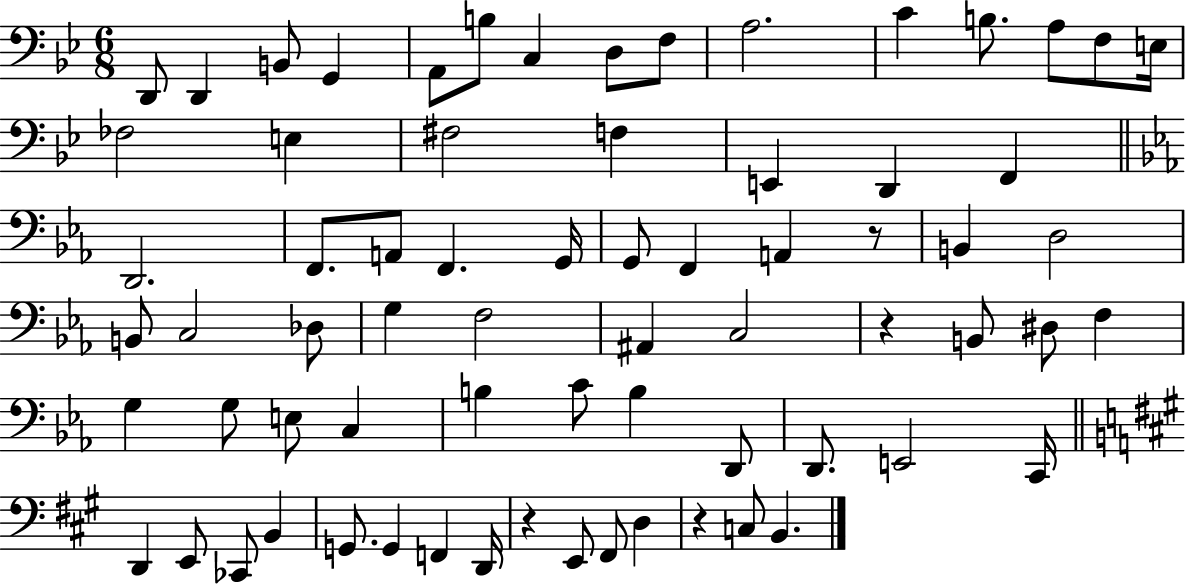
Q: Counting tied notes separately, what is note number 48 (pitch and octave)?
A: C4